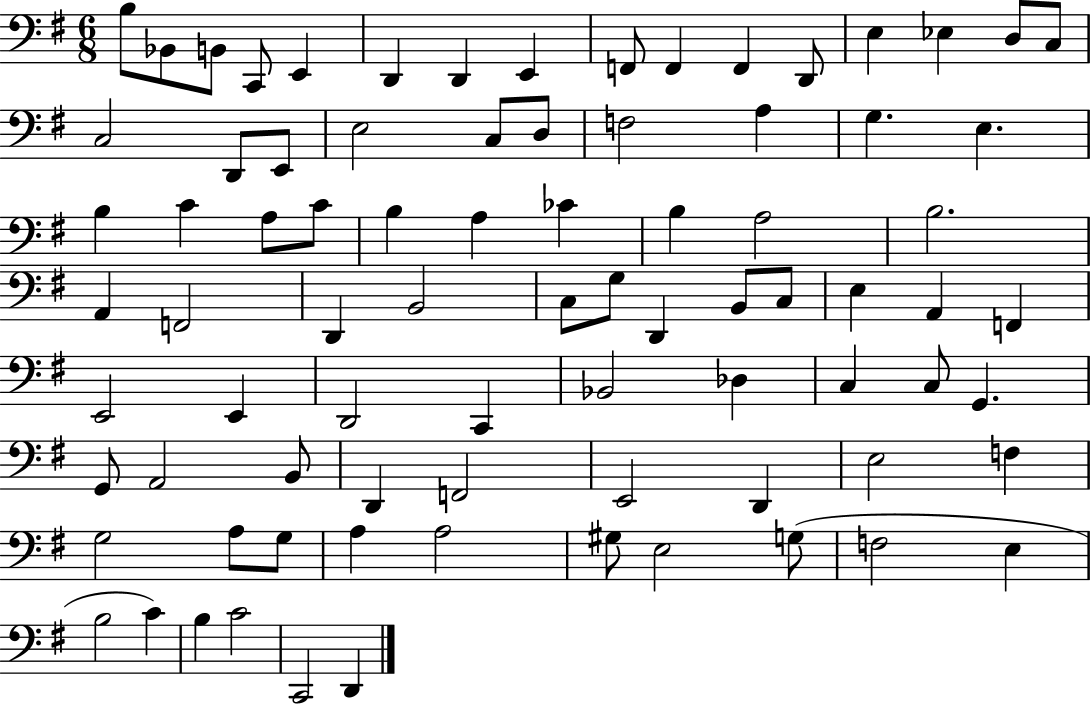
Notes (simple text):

B3/e Bb2/e B2/e C2/e E2/q D2/q D2/q E2/q F2/e F2/q F2/q D2/e E3/q Eb3/q D3/e C3/e C3/h D2/e E2/e E3/h C3/e D3/e F3/h A3/q G3/q. E3/q. B3/q C4/q A3/e C4/e B3/q A3/q Cb4/q B3/q A3/h B3/h. A2/q F2/h D2/q B2/h C3/e G3/e D2/q B2/e C3/e E3/q A2/q F2/q E2/h E2/q D2/h C2/q Bb2/h Db3/q C3/q C3/e G2/q. G2/e A2/h B2/e D2/q F2/h E2/h D2/q E3/h F3/q G3/h A3/e G3/e A3/q A3/h G#3/e E3/h G3/e F3/h E3/q B3/h C4/q B3/q C4/h C2/h D2/q